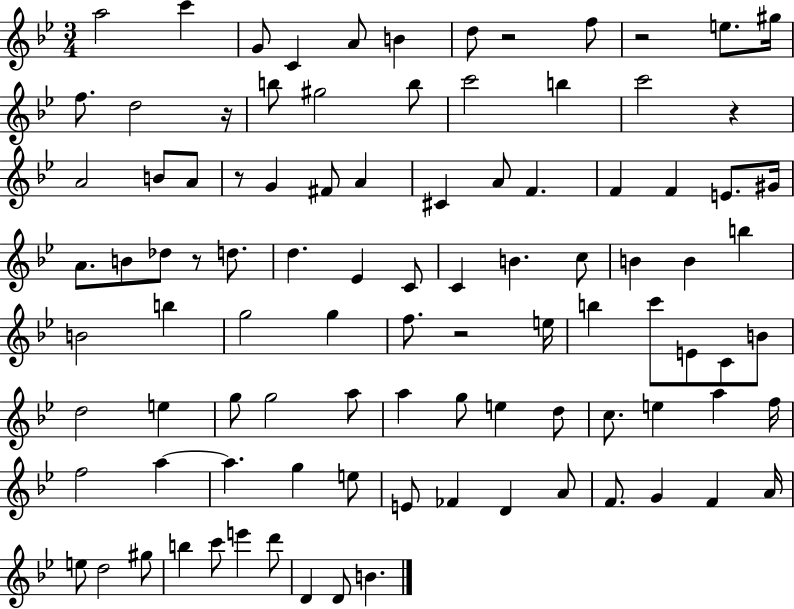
A5/h C6/q G4/e C4/q A4/e B4/q D5/e R/h F5/e R/h E5/e. G#5/s F5/e. D5/h R/s B5/e G#5/h B5/e C6/h B5/q C6/h R/q A4/h B4/e A4/e R/e G4/q F#4/e A4/q C#4/q A4/e F4/q. F4/q F4/q E4/e. G#4/s A4/e. B4/e Db5/e R/e D5/e. D5/q. Eb4/q C4/e C4/q B4/q. C5/e B4/q B4/q B5/q B4/h B5/q G5/h G5/q F5/e. R/h E5/s B5/q C6/e E4/e C4/e B4/e D5/h E5/q G5/e G5/h A5/e A5/q G5/e E5/q D5/e C5/e. E5/q A5/q F5/s F5/h A5/q A5/q. G5/q E5/e E4/e Fb4/q D4/q A4/e F4/e. G4/q F4/q A4/s E5/e D5/h G#5/e B5/q C6/e E6/q D6/e D4/q D4/e B4/q.